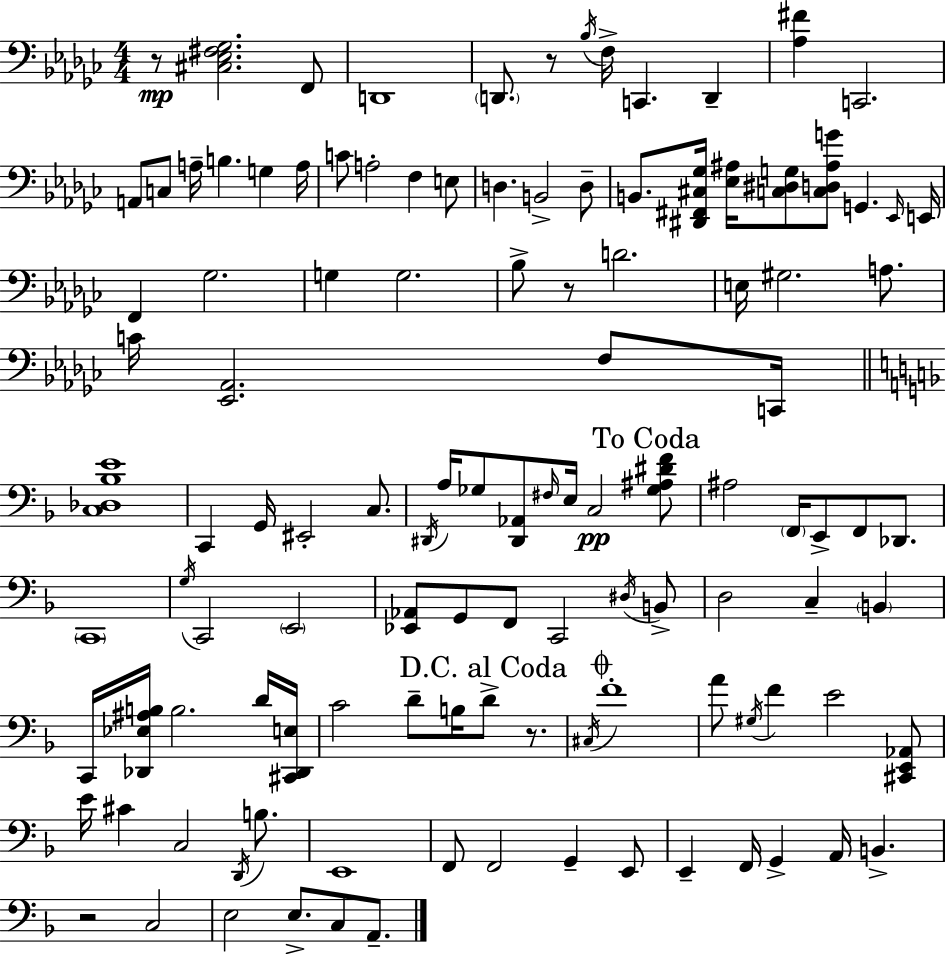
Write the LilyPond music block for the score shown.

{
  \clef bass
  \numericTimeSignature
  \time 4/4
  \key ees \minor
  r8\mp <cis ees fis ges>2. f,8 | d,1 | \parenthesize d,8. r8 \acciaccatura { bes16 } f16-> c,4. d,4-- | <aes fis'>4 c,2. | \break a,8 c8 a16-- b4. g4 a16 | c'8 a2-. f4 e8 | d4. b,2-> d8-- | b,8. <dis, fis, cis ges>16 <ees ais>16 <c dis g>8 <c d ais g'>8 g,4. \grace { ees,16 } e,16 | \break f,4 ges2. | g4 g2. | bes8-> r8 d'2. | e16 gis2. a8. | \break c'16 <ees, aes,>2. f8 c,16 | \bar "||" \break \key f \major <c des bes e'>1 | c,4 g,16 eis,2-. c8. | \acciaccatura { dis,16 } a16 ges8 <dis, aes,>8 \grace { fis16 } e16 c2\pp <ges ais dis' f'>8 | \once \override Score.RehearsalMark.break-visibility = #begin-of-line-invisible \once \override Score.RehearsalMark.self-alignment-X = #RIGHT \mark "To Coda" ais2 \parenthesize f,16 e,8-> f,8 des,8. | \break \parenthesize c,1 | \acciaccatura { g16 } c,2 \parenthesize e,2 | <ees, aes,>8 g,8 f,8 c,2 \acciaccatura { dis16 } b,8-> | d2 c4-- \parenthesize b,4 | \break c,16 <des, ees ais b>16 b2. d'16 <cis, des, e>16 | c'2 d'8-- b16 d'8-> r8. | \once \override Score.RehearsalMark.break-visibility = #begin-of-line-invisible \once \override Score.RehearsalMark.self-alignment-X = #RIGHT \mark "D.C. al Coda" \acciaccatura { cis16 } <>^\markup { \musicglyph "scripts.coda" } f'1-. | a'8 \acciaccatura { gis16 } f'4 e'2 <cis, e, aes,>8 | \break e'16 cis'4 c2 \acciaccatura { d,16 } b8. | e,1 | f,8 f,2 g,4-- e,8 | e,4-- f,16 g,4-> a,16 b,4.-> | \break r2 c2 | e2 e8.-> c8 a,8.-- | \bar "|."
}